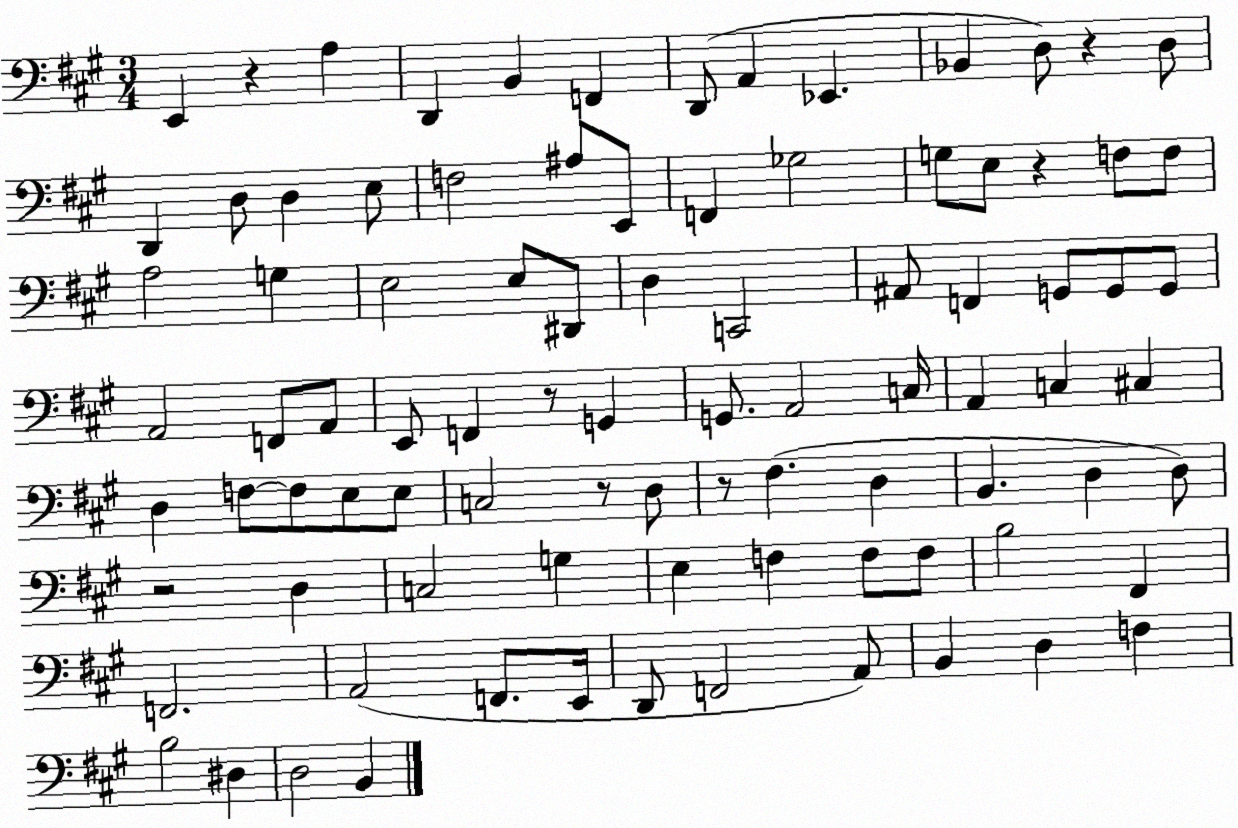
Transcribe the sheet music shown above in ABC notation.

X:1
T:
M:3/4
L:1/8
K:A clef=bass
E,,2 z2 A,2 | D,,2 B,,2 =F,,2 | (D,, A,,2 _E,,3 | _B,,2 D,) z2 D, |
D,,2 D, D,2 E, | =F,4 ^A, E,, | =F,,2 _G,4 | =G, E, z2 =F, =F, |
A,4 =G,2 | E,4 E, ^D,, | D,2 =C,,4 | ^A,, =F,,2 =G,, =G,, =G,, |
A,,4 =F,, A,, | E,, =F,,2 z =G,,2 | =G,,3/2 A,,4 =C,/2 | A,,2 =C,2 ^C,2 |
D,2 =F,- =F, E, E, | =C,4 z D, | z (F,3 D,2 | B,,3 D,2 D,) |
z4 D,2 | =C,4 =G,2 | E,2 =F,2 =F, =F, | B,4 F,,2 |
=F,,6 | (A,,4 =F,,3/2 E,,/2 | D,, =F,,4 A,,) | B,,2 D,2 =F,2 |
B,4 ^D,2 | D,4 B,,2 |]